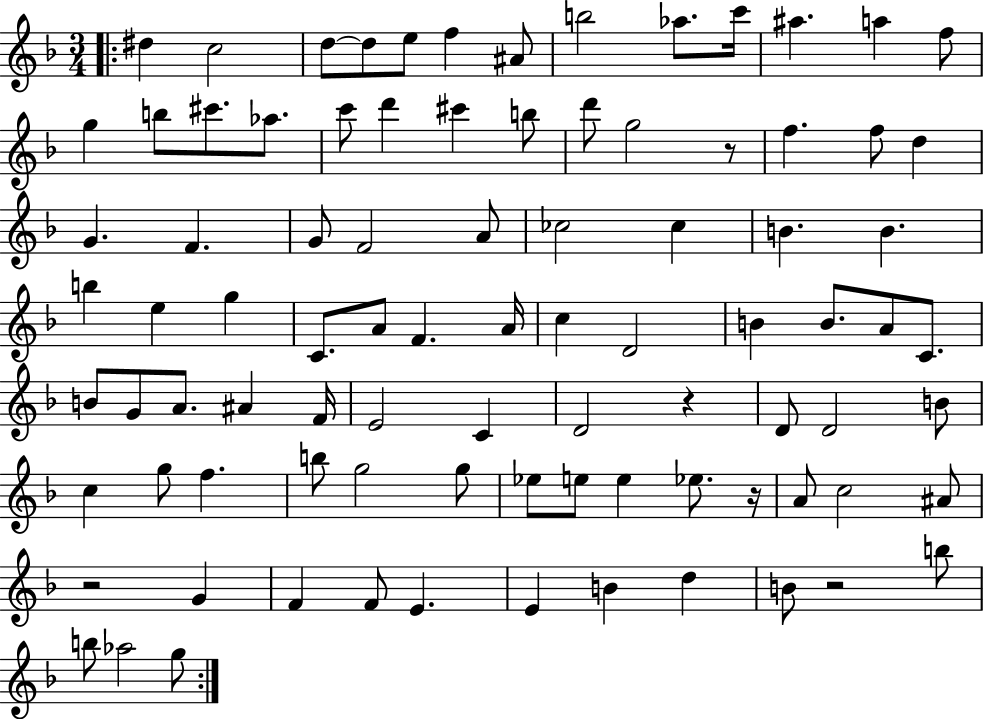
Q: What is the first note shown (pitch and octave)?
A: D#5